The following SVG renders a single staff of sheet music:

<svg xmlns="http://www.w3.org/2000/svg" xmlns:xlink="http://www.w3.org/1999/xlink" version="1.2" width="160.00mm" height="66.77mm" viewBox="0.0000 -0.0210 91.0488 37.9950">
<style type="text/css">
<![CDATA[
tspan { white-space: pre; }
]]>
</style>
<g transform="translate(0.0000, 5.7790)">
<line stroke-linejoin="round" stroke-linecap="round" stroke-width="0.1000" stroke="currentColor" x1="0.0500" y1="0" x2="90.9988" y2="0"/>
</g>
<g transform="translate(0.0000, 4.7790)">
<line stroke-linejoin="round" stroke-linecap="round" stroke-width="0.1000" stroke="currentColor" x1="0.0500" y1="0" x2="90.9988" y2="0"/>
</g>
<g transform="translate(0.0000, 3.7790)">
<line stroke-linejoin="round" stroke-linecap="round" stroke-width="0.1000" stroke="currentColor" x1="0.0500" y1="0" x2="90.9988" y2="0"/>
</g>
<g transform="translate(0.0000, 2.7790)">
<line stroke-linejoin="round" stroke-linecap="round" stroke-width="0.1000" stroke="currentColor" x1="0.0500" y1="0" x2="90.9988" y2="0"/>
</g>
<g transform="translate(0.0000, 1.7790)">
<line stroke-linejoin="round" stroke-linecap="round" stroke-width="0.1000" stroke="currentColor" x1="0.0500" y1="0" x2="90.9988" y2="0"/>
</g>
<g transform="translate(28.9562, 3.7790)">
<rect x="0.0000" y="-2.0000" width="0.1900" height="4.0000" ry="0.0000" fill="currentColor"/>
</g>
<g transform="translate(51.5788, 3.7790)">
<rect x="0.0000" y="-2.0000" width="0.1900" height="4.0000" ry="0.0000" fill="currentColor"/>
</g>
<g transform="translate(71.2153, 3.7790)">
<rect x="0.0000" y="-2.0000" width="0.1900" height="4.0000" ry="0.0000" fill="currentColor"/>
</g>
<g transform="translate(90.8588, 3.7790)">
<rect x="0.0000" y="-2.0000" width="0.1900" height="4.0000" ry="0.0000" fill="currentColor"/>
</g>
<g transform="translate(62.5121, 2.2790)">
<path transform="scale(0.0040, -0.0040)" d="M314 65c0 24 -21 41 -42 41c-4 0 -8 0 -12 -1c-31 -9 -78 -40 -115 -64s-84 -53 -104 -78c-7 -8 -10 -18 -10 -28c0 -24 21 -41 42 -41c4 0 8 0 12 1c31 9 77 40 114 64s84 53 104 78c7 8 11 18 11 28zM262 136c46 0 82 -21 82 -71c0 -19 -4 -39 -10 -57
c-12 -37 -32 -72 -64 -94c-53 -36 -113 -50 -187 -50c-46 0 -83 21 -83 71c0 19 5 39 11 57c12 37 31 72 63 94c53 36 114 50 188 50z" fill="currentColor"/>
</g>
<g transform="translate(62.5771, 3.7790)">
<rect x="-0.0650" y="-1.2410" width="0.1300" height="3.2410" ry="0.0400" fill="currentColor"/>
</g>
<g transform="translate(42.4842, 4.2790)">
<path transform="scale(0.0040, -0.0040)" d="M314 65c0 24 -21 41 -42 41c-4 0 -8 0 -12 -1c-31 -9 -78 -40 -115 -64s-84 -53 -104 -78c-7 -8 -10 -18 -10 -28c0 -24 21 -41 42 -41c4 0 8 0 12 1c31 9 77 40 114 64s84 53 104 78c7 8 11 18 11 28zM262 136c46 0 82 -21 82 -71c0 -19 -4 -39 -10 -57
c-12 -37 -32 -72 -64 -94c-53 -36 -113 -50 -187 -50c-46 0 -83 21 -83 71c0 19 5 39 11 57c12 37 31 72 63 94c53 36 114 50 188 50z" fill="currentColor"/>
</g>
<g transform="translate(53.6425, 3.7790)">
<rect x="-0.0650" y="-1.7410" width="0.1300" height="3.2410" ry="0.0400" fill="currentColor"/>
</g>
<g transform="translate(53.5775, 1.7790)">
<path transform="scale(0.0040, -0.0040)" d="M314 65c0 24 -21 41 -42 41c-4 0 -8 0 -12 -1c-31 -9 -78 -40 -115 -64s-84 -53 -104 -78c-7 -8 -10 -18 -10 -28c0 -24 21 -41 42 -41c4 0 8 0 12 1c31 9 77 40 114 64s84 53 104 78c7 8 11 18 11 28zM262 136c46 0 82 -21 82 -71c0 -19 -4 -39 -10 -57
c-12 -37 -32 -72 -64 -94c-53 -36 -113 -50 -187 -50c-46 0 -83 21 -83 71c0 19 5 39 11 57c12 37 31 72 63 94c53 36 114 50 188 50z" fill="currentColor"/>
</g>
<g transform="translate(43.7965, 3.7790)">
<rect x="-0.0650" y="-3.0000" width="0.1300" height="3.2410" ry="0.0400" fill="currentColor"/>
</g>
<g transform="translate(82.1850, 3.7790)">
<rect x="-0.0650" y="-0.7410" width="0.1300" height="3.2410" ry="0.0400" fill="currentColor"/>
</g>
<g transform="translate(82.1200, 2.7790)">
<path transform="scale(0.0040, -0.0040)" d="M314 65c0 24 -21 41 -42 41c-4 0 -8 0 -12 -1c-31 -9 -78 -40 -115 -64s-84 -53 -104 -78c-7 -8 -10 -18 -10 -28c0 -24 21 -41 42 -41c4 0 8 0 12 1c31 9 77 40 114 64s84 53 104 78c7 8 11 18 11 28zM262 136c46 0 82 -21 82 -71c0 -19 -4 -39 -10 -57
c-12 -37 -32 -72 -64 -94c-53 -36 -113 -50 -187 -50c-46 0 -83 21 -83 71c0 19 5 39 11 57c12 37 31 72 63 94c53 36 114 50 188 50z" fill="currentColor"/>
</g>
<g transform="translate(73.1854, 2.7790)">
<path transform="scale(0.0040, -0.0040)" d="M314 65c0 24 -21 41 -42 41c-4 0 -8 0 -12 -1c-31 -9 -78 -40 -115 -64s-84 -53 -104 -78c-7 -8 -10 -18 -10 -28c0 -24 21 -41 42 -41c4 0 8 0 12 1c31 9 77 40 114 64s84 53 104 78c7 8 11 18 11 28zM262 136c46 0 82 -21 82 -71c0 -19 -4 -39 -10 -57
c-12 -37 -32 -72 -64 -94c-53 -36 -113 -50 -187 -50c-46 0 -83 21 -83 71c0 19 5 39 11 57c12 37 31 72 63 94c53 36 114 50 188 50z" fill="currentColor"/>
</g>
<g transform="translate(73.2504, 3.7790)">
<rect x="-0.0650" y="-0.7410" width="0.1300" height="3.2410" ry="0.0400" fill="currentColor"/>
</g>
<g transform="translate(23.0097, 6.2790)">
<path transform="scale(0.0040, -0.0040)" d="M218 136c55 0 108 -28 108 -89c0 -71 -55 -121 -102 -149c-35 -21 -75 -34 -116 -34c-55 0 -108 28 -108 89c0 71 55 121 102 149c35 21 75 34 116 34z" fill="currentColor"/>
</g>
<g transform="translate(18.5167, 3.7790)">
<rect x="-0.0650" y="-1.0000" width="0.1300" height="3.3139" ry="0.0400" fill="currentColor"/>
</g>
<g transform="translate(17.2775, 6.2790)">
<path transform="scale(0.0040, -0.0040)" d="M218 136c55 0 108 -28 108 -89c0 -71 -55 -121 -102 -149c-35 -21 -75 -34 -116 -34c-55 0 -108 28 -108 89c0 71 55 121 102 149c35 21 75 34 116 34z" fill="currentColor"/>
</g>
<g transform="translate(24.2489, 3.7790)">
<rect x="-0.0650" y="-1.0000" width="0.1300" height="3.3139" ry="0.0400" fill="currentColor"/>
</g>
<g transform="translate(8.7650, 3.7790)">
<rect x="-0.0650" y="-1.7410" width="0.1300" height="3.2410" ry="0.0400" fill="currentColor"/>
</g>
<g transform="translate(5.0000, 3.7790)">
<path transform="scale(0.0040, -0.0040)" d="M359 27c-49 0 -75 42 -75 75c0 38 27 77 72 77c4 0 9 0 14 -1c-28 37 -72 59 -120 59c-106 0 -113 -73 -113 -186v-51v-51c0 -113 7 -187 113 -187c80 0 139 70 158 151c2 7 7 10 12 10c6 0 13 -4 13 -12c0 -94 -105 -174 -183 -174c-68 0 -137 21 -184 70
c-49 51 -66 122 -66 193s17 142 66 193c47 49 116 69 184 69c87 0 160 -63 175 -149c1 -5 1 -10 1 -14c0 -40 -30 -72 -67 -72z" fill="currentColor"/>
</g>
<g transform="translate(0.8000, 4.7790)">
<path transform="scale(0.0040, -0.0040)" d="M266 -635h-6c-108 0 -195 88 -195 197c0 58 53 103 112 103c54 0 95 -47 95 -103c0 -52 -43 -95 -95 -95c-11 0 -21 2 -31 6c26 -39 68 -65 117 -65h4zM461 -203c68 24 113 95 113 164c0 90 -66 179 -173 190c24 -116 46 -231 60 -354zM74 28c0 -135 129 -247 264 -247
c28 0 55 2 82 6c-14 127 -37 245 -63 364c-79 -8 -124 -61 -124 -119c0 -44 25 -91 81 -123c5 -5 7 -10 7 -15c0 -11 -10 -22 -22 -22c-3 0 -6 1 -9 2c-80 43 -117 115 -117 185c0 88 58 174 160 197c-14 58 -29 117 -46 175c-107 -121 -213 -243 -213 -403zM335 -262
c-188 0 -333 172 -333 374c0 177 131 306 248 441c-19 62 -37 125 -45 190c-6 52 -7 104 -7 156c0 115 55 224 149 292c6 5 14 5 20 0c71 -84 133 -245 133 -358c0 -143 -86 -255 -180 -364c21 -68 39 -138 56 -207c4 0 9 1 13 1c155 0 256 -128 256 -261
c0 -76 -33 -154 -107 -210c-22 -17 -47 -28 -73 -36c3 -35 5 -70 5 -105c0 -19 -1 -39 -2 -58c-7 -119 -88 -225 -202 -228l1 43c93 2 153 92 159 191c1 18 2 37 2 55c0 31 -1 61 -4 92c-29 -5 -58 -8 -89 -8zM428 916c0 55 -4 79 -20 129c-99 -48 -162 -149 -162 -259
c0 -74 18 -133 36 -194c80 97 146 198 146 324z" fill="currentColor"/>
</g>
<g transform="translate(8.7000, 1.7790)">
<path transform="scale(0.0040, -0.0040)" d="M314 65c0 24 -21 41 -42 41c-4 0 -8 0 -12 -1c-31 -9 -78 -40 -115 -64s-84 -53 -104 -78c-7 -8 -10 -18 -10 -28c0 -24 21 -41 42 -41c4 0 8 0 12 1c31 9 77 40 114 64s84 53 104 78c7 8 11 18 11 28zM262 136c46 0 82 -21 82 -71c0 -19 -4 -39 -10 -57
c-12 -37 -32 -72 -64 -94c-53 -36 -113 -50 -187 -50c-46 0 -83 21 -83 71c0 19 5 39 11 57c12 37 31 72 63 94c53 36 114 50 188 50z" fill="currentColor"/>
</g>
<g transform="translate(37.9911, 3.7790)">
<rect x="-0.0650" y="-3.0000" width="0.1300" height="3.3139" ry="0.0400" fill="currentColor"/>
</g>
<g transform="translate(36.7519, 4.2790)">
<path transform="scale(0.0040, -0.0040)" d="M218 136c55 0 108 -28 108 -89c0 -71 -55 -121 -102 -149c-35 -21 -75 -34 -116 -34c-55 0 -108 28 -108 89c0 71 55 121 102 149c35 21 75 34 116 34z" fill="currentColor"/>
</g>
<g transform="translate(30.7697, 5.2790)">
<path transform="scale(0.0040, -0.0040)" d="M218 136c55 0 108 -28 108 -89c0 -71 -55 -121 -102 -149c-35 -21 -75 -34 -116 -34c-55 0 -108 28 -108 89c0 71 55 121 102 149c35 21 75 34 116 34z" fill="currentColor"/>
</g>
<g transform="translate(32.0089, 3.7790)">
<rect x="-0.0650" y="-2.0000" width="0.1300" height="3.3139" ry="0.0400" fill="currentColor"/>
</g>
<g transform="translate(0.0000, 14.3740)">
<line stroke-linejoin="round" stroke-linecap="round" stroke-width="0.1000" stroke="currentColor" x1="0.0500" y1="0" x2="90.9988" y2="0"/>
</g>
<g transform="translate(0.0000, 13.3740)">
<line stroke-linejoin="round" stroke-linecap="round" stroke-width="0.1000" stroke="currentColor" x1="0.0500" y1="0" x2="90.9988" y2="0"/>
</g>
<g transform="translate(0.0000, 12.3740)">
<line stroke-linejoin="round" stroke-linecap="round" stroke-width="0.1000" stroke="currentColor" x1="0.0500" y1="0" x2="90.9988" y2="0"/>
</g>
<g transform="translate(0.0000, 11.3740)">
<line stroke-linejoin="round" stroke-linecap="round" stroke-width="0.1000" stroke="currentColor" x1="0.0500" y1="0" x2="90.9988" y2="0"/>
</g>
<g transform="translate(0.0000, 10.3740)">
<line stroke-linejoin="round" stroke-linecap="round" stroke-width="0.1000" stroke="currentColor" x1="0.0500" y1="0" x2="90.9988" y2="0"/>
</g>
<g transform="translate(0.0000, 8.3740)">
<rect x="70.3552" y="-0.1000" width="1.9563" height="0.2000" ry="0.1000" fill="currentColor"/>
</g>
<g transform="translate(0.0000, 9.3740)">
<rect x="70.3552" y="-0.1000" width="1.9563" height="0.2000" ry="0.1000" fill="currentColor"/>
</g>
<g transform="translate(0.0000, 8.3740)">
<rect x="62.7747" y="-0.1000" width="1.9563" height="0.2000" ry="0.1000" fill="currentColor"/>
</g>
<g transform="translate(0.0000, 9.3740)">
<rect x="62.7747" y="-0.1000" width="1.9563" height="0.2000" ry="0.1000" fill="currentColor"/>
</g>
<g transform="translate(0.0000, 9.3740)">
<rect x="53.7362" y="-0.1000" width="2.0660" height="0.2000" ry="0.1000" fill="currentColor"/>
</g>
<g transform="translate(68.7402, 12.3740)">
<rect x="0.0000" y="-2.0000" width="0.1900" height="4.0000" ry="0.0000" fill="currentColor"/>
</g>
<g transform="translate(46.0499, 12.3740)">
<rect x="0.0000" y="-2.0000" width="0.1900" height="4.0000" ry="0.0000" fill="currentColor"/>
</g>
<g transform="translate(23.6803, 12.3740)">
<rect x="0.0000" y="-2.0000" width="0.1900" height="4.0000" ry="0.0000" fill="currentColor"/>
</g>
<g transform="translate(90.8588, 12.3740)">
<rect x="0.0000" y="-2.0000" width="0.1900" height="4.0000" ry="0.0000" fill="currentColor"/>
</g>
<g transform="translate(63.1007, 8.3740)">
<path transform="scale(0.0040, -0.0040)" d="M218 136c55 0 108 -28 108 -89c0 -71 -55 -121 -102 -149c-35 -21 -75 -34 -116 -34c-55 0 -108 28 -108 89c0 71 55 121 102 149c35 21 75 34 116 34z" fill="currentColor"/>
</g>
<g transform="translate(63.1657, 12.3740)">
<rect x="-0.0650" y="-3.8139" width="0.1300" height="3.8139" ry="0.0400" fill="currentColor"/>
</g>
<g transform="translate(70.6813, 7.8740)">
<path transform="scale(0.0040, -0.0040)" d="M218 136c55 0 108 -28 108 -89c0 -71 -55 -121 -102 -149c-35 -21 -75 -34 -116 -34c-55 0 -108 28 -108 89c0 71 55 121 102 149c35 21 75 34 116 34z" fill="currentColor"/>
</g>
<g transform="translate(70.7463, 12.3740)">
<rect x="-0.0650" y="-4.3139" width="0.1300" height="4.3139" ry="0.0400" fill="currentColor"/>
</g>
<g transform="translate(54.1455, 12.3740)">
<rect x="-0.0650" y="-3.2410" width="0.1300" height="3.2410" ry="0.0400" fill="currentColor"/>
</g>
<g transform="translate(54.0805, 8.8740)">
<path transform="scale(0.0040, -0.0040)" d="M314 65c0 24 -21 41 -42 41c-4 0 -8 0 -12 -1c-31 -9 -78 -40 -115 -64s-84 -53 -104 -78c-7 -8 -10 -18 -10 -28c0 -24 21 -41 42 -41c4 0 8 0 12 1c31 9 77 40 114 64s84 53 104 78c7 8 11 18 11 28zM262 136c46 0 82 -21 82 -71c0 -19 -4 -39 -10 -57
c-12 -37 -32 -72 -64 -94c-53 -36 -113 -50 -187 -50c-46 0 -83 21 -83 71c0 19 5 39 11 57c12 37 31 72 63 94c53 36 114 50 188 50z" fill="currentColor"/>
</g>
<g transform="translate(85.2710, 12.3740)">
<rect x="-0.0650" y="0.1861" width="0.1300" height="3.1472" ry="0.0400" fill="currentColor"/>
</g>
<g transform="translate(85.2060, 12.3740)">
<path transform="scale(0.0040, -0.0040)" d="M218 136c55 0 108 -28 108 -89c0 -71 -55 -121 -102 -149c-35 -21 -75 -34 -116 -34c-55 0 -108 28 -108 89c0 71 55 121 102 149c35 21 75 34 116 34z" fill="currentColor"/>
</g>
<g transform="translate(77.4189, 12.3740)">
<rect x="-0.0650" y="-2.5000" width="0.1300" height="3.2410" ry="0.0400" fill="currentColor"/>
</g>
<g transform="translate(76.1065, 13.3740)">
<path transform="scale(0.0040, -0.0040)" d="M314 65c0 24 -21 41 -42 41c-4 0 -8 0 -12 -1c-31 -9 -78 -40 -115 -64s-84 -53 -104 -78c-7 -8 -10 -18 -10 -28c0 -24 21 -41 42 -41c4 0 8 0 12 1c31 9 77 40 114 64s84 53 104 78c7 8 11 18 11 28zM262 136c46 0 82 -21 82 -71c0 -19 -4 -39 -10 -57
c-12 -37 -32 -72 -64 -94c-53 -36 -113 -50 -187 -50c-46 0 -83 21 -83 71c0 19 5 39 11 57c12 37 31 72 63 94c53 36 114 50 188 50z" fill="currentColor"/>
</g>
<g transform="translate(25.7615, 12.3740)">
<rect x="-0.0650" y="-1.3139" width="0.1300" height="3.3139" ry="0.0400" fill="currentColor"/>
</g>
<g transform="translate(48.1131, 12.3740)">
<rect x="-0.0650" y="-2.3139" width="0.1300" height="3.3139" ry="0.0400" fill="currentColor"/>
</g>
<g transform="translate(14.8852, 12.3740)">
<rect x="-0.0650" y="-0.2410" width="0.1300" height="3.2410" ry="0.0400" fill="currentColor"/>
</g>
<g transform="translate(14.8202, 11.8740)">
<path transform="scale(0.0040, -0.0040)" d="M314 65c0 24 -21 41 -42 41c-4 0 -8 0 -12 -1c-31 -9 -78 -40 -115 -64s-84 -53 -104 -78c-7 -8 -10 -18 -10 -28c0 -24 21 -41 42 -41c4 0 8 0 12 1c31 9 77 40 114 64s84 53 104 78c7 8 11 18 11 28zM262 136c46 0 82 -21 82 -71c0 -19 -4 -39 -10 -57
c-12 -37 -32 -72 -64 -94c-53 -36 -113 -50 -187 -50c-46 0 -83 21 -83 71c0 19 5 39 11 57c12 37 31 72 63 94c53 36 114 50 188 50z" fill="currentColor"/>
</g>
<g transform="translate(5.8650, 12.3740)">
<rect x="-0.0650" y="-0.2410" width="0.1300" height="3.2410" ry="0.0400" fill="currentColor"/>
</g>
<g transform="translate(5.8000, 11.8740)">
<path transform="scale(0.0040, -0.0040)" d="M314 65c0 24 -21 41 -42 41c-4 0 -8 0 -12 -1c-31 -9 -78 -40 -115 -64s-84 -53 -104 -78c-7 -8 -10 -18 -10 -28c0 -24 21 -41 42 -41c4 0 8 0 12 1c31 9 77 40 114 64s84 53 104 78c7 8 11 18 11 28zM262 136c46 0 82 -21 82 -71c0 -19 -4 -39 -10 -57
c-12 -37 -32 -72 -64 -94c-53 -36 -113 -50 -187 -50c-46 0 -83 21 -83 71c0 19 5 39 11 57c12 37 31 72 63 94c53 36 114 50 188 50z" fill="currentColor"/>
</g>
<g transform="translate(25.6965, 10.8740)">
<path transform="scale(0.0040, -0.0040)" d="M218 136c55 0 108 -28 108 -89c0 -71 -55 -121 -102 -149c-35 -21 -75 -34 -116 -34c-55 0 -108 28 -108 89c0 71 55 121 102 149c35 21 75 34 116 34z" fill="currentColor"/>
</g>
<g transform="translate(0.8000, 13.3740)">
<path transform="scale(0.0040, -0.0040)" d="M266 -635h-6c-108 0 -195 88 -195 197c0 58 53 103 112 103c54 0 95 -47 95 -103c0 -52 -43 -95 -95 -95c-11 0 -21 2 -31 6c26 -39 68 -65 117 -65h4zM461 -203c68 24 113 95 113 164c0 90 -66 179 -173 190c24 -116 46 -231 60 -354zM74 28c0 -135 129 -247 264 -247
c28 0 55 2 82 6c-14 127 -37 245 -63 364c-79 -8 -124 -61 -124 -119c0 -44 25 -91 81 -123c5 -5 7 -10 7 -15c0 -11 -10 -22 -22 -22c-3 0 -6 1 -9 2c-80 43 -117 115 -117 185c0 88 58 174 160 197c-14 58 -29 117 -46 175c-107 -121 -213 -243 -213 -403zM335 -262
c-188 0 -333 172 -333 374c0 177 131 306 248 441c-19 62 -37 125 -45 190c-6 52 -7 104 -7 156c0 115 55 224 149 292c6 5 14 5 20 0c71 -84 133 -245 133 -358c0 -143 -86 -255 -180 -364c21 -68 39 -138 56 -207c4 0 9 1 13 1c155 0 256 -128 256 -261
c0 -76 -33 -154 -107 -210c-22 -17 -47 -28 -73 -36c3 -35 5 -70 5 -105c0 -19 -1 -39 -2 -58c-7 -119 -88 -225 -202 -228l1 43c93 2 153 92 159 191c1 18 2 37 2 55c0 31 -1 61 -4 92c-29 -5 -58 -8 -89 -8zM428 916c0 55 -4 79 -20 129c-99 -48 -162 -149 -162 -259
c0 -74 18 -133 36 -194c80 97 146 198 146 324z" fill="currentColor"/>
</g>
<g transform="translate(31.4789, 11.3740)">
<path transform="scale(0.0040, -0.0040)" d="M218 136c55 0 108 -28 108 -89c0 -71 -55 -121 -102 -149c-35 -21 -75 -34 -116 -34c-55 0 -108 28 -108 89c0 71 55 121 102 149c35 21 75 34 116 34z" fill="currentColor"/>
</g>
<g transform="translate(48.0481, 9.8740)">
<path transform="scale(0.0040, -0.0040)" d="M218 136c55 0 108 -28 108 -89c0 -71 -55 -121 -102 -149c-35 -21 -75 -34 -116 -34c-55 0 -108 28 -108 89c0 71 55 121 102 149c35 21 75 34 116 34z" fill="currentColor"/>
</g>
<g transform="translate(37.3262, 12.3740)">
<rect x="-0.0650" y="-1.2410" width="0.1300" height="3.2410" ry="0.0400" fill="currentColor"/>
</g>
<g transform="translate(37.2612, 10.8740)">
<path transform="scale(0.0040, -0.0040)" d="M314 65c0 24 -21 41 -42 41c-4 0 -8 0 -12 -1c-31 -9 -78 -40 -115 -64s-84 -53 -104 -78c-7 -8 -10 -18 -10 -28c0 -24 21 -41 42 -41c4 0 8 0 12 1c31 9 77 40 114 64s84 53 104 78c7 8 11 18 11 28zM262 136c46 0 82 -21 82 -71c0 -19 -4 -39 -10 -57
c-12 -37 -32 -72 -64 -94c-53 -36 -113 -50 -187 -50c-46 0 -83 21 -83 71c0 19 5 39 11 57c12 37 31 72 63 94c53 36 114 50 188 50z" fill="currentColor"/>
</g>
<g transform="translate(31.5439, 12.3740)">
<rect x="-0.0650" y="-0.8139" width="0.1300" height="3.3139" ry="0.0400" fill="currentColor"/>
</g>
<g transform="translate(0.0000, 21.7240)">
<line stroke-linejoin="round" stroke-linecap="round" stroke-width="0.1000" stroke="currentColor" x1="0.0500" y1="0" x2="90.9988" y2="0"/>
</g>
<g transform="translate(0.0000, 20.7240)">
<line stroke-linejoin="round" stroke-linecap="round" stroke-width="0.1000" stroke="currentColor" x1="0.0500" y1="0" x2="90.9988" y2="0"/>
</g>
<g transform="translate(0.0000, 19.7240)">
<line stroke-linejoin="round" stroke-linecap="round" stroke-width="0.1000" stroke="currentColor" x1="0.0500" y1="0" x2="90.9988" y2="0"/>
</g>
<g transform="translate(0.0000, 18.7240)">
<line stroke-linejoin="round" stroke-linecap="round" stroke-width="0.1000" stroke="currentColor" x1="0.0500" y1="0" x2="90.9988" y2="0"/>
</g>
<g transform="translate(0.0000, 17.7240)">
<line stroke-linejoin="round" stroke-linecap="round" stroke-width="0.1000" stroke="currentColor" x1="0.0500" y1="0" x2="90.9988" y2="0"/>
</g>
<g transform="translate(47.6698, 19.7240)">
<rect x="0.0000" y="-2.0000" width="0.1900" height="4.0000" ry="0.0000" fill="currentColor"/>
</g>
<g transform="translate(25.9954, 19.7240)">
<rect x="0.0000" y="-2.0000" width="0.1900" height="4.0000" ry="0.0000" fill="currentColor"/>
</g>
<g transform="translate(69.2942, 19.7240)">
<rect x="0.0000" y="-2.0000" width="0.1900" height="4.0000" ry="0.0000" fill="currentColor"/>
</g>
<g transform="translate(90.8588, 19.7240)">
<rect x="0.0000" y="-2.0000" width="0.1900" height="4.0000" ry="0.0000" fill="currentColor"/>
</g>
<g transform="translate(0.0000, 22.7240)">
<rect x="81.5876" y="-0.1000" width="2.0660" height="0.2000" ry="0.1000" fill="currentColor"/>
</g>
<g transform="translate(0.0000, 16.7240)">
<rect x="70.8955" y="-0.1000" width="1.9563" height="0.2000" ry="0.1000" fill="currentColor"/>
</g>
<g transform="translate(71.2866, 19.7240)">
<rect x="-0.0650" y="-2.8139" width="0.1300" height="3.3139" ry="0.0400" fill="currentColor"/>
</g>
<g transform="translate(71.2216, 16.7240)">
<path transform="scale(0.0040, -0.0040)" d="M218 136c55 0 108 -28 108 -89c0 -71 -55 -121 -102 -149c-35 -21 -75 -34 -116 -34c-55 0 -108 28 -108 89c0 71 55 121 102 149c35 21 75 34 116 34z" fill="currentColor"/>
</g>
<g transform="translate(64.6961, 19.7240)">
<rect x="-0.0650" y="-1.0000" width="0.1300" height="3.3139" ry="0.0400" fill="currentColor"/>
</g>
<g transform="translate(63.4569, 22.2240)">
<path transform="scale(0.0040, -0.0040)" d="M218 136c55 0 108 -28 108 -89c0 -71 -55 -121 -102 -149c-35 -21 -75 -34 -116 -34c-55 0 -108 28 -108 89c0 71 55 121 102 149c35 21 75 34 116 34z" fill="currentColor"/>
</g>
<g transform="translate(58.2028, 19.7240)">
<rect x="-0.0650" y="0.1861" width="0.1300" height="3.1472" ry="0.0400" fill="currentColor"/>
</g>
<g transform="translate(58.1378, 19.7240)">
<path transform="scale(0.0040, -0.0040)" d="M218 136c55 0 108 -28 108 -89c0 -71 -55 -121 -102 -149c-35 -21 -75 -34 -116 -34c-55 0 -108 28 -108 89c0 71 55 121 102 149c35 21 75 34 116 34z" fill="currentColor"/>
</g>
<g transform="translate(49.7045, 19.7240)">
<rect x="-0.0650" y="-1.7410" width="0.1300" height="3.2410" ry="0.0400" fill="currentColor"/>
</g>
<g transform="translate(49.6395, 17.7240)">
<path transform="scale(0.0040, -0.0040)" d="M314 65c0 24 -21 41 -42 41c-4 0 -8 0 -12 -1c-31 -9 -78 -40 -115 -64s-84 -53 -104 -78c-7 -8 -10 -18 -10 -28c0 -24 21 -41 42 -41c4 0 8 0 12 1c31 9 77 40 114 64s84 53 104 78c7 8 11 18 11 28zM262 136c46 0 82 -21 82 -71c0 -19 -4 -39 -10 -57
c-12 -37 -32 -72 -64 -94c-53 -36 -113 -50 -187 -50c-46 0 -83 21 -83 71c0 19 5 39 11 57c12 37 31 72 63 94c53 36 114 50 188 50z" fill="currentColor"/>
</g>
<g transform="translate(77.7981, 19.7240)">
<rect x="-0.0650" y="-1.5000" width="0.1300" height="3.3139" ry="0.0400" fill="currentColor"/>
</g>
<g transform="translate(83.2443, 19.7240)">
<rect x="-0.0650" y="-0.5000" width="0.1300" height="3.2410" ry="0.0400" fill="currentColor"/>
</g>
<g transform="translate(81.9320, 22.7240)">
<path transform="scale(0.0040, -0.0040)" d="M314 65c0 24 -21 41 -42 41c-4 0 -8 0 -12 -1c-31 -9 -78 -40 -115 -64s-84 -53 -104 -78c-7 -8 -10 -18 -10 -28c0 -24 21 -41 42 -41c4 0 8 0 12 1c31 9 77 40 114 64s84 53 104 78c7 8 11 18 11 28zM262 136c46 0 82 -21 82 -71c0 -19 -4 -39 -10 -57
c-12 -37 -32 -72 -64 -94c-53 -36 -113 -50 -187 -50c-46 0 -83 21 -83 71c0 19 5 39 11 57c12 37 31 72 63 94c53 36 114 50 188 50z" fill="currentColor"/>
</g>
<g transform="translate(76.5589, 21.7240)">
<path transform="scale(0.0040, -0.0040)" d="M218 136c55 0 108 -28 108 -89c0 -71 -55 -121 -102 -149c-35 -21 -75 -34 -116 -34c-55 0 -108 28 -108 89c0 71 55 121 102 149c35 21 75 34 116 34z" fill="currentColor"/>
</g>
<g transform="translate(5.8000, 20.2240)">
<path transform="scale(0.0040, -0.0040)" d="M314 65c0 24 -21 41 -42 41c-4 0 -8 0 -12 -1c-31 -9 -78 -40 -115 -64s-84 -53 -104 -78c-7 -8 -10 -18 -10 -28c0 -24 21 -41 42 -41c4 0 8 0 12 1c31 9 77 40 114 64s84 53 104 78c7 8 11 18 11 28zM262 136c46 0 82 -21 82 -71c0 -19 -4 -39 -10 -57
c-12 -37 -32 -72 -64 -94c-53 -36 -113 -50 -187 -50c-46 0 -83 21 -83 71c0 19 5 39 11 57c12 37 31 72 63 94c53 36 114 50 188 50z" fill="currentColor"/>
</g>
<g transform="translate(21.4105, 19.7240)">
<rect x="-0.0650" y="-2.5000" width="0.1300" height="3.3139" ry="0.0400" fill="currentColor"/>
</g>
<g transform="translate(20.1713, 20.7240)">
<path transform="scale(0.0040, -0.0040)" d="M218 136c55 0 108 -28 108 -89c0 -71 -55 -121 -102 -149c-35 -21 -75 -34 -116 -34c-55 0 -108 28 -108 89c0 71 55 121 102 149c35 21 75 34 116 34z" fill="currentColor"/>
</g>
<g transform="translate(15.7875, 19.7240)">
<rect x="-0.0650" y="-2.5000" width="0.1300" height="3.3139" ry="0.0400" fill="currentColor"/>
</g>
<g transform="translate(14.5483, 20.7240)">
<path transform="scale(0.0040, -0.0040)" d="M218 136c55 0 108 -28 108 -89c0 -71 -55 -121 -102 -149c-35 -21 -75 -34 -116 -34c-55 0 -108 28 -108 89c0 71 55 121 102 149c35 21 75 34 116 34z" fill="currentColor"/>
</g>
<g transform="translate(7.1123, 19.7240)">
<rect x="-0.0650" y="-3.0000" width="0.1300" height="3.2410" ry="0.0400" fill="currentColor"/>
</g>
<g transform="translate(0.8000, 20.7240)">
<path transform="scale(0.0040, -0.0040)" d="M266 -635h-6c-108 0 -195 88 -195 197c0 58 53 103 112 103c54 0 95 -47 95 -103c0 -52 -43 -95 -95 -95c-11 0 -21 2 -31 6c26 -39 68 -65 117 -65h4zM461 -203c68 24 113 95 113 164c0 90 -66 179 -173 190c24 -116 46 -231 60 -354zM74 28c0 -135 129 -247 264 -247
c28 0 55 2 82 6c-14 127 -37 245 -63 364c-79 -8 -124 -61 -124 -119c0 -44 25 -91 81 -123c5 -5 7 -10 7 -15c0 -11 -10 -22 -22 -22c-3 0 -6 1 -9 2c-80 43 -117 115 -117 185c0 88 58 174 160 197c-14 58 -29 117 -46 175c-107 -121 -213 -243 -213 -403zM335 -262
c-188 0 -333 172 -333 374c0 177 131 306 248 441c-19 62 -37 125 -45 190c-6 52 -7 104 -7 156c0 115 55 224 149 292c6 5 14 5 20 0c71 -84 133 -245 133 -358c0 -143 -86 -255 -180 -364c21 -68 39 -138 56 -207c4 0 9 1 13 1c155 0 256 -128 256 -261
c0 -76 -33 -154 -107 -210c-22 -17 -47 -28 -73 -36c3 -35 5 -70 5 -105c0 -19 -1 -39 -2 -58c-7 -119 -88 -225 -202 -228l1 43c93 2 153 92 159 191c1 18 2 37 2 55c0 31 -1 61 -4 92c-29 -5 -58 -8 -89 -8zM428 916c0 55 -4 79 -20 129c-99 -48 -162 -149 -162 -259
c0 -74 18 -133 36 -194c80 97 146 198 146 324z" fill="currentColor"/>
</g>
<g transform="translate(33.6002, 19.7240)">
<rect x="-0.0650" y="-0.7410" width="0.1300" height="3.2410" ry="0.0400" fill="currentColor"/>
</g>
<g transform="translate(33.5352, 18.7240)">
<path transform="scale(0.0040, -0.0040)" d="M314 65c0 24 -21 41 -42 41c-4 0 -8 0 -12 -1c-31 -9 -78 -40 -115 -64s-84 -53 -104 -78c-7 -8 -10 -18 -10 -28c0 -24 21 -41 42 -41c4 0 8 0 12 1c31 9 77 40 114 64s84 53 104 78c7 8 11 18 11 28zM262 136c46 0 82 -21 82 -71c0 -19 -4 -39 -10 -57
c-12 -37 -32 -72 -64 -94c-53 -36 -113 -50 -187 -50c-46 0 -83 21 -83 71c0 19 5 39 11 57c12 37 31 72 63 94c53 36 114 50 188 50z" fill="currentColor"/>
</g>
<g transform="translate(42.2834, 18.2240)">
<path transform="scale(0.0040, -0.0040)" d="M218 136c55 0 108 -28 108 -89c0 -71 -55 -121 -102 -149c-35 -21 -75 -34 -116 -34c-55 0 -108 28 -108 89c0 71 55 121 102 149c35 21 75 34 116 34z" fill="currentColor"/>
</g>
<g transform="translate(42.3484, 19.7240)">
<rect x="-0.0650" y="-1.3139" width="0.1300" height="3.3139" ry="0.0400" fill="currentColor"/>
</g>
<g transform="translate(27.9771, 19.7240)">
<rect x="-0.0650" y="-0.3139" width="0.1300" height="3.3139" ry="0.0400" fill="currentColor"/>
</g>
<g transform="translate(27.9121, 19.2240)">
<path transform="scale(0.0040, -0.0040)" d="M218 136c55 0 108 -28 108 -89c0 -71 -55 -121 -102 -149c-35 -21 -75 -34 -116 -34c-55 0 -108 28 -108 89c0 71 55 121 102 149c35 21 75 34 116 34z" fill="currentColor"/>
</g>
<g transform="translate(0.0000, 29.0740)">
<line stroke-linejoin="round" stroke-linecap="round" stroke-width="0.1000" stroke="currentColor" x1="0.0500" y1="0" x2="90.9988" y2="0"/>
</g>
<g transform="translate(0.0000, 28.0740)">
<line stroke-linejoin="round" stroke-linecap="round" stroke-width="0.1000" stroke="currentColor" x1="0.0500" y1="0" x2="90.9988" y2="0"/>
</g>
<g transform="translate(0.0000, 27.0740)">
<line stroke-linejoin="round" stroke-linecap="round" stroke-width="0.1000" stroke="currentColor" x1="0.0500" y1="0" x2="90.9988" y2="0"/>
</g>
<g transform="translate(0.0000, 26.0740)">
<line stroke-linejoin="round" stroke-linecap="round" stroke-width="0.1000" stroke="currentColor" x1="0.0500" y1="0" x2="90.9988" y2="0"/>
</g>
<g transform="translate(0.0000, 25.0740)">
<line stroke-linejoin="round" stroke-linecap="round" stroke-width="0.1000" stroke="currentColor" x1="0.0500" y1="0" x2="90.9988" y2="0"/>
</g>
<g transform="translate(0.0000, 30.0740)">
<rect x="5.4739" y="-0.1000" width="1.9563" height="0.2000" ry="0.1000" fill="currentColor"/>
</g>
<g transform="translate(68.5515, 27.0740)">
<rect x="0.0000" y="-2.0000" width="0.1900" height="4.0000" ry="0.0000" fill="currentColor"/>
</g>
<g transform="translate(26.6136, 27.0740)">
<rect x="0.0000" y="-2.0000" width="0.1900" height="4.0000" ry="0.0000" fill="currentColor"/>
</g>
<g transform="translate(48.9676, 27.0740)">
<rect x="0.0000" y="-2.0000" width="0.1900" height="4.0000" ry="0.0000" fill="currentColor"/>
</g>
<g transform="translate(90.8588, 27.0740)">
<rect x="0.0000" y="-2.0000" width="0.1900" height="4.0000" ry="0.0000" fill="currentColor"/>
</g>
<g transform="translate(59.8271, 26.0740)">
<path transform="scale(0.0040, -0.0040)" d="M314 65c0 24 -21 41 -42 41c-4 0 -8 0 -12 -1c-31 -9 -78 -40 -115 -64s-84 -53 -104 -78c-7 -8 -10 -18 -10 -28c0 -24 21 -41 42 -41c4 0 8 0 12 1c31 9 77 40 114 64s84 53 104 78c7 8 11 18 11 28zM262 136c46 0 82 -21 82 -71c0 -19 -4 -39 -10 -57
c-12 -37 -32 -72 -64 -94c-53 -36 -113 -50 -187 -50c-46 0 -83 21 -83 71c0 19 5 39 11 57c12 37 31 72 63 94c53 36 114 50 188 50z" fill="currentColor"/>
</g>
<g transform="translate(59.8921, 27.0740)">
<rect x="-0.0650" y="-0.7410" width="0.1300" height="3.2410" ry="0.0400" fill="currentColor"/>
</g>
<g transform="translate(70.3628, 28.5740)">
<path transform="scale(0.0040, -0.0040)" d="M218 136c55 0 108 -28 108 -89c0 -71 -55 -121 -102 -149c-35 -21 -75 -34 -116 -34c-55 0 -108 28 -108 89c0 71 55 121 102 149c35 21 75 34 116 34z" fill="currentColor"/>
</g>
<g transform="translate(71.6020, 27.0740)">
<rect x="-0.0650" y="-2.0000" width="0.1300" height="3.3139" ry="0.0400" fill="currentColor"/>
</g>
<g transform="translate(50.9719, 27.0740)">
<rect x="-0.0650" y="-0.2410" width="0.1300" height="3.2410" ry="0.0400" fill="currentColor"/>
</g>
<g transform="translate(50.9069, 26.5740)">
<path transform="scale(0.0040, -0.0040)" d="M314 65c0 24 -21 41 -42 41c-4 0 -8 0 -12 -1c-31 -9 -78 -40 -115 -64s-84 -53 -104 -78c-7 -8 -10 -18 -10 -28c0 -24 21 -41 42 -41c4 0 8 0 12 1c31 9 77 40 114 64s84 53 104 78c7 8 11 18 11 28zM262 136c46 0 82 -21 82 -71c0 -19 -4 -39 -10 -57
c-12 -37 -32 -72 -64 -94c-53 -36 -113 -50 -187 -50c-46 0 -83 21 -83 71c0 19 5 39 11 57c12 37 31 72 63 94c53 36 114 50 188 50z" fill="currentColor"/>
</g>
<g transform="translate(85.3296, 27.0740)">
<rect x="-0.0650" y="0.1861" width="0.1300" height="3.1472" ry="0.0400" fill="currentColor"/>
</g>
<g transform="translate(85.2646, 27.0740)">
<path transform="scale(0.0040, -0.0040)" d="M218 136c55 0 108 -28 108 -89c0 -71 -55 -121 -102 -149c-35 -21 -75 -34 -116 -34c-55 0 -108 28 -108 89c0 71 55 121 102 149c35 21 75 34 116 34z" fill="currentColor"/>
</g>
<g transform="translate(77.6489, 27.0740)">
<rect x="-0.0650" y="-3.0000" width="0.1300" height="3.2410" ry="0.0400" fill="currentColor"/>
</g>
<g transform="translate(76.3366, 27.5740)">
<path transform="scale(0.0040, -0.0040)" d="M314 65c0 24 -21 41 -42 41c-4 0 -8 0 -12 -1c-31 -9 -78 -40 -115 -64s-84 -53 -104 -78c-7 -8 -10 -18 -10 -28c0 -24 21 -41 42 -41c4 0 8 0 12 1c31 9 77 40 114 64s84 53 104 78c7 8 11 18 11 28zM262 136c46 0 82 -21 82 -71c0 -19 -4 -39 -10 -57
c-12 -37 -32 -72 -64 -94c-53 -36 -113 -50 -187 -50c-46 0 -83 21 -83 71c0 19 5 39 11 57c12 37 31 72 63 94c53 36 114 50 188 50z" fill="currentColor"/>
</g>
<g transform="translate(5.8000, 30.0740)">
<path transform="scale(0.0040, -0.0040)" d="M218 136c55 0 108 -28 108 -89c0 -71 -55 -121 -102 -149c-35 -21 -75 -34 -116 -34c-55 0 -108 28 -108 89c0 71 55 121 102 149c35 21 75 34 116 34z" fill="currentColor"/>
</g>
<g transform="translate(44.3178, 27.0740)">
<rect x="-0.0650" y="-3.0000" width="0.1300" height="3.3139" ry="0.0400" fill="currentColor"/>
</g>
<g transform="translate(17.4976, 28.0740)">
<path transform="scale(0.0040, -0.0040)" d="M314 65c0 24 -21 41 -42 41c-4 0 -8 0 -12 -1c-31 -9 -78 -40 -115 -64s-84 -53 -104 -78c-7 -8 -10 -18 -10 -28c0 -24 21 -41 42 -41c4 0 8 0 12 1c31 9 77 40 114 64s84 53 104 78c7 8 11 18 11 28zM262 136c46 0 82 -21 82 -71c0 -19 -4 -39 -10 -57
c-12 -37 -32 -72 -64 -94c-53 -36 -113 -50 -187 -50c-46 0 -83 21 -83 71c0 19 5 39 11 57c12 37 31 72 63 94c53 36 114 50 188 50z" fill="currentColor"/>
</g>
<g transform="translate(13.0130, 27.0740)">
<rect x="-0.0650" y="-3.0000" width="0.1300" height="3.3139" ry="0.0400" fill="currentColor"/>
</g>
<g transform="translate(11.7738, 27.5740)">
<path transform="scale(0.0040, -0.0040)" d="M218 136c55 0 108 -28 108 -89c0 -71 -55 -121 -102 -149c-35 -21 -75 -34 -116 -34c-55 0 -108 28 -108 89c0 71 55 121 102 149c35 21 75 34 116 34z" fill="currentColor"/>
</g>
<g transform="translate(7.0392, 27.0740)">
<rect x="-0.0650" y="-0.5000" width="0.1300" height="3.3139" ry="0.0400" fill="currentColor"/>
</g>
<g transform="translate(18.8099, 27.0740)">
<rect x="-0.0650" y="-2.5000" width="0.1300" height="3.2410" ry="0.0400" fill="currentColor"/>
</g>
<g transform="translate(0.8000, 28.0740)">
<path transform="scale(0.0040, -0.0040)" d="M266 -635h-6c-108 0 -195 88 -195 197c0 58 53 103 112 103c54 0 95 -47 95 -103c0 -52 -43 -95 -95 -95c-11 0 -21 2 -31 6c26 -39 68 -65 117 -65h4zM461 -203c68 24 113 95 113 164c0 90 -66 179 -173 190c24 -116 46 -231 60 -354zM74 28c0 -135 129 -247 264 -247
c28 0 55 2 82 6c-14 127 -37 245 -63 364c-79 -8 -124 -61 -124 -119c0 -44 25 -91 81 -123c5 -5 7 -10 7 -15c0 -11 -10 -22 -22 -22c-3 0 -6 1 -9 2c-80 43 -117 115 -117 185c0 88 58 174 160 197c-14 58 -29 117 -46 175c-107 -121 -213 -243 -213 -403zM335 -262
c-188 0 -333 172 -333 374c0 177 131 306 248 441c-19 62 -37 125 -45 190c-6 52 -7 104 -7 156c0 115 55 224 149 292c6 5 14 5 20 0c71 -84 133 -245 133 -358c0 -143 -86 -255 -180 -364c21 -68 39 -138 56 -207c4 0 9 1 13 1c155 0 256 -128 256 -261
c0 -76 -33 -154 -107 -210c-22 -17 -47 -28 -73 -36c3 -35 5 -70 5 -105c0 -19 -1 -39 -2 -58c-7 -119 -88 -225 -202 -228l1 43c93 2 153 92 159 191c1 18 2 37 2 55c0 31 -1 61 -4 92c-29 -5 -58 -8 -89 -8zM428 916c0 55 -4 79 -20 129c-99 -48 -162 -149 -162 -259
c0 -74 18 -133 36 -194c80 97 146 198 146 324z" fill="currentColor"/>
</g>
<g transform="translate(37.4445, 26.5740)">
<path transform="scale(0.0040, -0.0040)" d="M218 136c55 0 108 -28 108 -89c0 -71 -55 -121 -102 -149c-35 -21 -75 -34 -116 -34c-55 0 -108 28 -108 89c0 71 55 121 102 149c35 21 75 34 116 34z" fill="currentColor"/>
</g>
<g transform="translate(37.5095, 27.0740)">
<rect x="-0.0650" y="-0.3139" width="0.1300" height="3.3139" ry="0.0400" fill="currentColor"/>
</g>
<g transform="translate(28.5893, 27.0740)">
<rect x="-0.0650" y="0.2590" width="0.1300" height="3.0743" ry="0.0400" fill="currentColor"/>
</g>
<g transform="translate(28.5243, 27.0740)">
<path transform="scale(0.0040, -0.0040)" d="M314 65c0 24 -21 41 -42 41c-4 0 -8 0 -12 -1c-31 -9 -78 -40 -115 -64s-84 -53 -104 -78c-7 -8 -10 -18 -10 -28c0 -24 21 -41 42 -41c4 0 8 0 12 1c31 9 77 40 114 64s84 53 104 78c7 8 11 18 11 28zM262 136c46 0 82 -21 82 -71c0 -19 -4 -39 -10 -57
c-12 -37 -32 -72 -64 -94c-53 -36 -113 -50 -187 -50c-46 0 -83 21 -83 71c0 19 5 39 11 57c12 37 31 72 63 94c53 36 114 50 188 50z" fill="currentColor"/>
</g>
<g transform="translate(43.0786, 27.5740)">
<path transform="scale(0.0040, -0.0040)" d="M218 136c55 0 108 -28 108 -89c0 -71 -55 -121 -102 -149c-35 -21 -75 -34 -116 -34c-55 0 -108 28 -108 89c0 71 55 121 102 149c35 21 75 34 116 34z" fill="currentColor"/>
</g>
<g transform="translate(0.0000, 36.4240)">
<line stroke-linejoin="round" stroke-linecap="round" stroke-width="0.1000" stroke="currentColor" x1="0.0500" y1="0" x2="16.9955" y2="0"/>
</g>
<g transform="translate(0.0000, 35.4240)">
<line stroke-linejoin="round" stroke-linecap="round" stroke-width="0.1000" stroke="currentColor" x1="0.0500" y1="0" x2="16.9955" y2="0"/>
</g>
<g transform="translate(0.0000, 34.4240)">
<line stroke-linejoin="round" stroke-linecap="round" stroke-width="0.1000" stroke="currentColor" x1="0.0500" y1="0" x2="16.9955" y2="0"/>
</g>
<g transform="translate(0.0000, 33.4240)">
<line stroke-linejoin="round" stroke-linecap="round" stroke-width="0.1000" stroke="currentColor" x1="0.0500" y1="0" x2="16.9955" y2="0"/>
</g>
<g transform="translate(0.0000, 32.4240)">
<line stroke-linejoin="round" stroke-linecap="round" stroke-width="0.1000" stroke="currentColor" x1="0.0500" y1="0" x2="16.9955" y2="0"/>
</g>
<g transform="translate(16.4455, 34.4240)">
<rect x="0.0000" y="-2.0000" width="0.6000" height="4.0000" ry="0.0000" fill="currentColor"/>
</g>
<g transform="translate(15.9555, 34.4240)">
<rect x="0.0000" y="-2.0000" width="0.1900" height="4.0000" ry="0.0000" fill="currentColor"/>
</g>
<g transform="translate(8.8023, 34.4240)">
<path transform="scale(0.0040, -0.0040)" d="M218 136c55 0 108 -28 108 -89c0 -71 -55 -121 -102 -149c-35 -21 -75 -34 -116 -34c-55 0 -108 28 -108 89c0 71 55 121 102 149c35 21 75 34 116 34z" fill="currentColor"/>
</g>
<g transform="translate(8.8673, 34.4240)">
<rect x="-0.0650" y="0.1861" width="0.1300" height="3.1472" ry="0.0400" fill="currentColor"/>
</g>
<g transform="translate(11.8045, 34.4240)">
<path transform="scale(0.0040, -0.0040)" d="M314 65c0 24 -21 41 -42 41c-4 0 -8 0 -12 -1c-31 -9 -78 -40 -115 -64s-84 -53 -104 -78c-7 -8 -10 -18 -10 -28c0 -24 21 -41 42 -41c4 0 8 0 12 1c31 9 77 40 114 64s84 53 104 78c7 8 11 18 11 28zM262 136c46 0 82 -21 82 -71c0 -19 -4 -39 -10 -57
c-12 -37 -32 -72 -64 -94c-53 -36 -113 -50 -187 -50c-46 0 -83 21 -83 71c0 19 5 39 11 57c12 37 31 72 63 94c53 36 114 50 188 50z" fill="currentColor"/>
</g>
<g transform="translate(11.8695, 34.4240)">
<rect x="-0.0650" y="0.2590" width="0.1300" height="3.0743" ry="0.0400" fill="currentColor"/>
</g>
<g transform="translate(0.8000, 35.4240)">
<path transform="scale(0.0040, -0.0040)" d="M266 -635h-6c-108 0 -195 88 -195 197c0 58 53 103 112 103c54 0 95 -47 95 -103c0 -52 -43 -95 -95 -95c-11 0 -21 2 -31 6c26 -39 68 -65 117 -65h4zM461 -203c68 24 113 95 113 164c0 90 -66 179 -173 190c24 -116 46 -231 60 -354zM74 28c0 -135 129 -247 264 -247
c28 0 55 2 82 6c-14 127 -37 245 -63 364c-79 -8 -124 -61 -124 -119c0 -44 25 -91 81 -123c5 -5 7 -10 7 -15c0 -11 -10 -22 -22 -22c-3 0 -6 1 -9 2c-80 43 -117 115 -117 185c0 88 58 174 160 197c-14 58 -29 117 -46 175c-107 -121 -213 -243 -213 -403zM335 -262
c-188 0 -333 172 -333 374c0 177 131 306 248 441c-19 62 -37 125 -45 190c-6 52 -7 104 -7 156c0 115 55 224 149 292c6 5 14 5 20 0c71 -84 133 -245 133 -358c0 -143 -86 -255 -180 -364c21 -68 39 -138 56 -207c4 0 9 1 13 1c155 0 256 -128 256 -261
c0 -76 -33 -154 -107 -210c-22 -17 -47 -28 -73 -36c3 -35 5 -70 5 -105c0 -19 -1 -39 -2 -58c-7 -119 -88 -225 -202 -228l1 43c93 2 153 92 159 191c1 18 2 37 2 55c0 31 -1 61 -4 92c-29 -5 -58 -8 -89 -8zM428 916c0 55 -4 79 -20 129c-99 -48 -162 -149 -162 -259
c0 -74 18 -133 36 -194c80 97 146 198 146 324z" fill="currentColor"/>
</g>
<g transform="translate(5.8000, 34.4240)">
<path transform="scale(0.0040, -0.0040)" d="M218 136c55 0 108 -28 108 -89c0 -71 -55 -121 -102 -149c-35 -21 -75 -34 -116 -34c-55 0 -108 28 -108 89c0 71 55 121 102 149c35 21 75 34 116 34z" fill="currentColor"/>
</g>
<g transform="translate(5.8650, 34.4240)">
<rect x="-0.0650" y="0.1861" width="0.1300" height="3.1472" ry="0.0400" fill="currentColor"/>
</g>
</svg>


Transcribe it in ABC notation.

X:1
T:
M:C
L:1/8
K:C
f4 D2 D2 | F2 A2 A4 | f4 e4 | d4 d4 |
c4 c4 | e2 d2 e4 | g2 b4 c'2 | d'2 G4 B2 |
A4 G2 G2 | c2 d4 e2 | f4 B2 D2 | a2 E2 C4 |
C2 A2 G4 | B4 c2 A2 | c4 d4 | F2 A4 B2 |
B2 B2 B4 |]